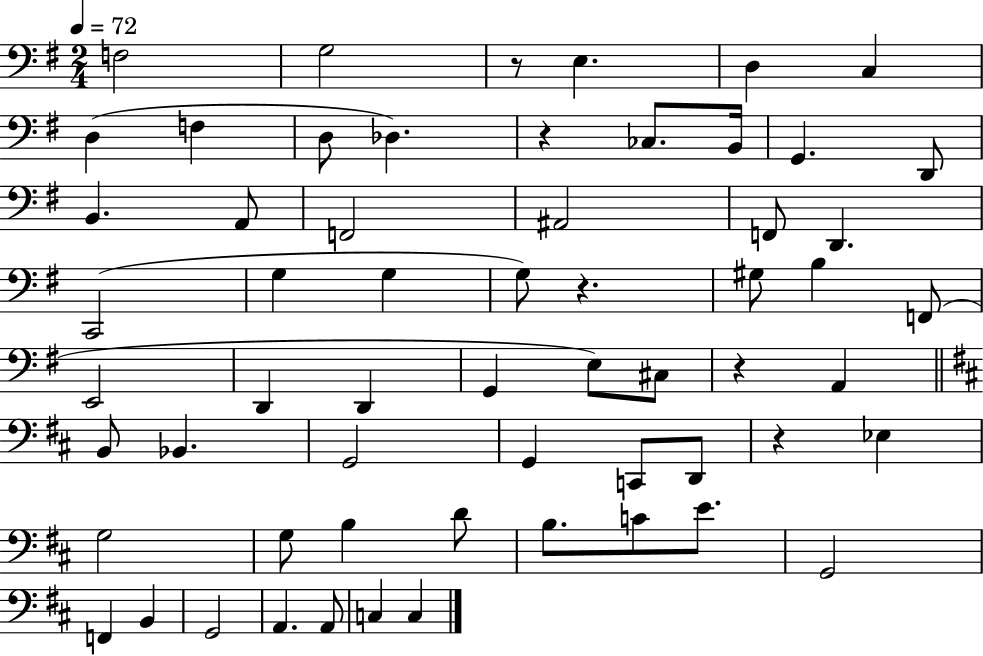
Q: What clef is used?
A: bass